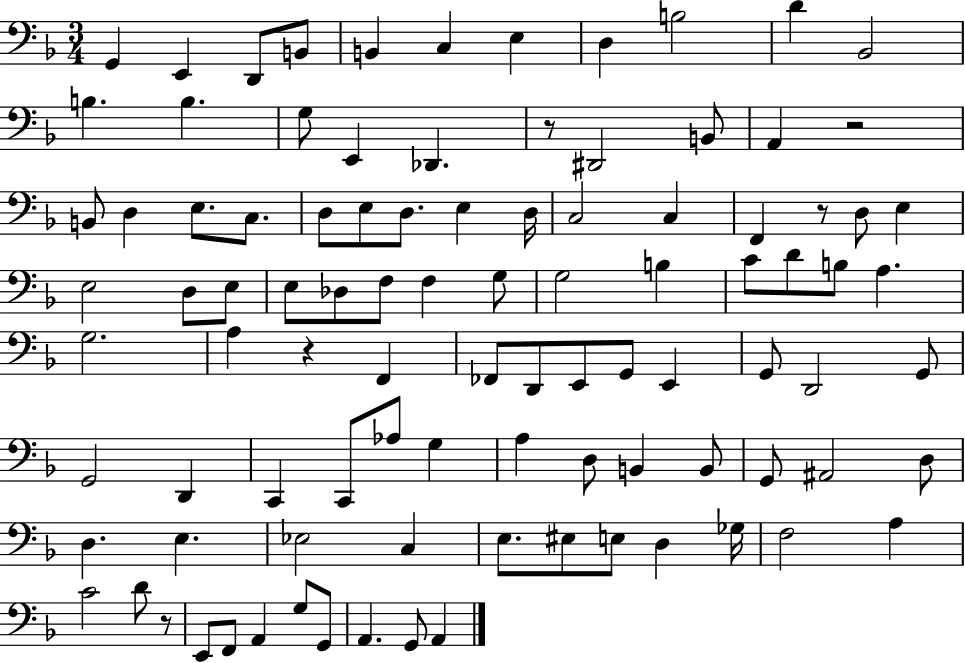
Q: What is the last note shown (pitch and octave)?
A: A2